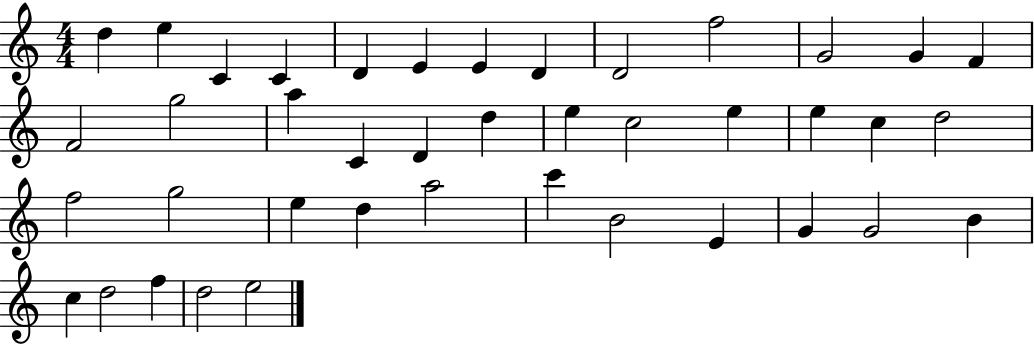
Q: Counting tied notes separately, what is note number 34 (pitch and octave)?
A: G4